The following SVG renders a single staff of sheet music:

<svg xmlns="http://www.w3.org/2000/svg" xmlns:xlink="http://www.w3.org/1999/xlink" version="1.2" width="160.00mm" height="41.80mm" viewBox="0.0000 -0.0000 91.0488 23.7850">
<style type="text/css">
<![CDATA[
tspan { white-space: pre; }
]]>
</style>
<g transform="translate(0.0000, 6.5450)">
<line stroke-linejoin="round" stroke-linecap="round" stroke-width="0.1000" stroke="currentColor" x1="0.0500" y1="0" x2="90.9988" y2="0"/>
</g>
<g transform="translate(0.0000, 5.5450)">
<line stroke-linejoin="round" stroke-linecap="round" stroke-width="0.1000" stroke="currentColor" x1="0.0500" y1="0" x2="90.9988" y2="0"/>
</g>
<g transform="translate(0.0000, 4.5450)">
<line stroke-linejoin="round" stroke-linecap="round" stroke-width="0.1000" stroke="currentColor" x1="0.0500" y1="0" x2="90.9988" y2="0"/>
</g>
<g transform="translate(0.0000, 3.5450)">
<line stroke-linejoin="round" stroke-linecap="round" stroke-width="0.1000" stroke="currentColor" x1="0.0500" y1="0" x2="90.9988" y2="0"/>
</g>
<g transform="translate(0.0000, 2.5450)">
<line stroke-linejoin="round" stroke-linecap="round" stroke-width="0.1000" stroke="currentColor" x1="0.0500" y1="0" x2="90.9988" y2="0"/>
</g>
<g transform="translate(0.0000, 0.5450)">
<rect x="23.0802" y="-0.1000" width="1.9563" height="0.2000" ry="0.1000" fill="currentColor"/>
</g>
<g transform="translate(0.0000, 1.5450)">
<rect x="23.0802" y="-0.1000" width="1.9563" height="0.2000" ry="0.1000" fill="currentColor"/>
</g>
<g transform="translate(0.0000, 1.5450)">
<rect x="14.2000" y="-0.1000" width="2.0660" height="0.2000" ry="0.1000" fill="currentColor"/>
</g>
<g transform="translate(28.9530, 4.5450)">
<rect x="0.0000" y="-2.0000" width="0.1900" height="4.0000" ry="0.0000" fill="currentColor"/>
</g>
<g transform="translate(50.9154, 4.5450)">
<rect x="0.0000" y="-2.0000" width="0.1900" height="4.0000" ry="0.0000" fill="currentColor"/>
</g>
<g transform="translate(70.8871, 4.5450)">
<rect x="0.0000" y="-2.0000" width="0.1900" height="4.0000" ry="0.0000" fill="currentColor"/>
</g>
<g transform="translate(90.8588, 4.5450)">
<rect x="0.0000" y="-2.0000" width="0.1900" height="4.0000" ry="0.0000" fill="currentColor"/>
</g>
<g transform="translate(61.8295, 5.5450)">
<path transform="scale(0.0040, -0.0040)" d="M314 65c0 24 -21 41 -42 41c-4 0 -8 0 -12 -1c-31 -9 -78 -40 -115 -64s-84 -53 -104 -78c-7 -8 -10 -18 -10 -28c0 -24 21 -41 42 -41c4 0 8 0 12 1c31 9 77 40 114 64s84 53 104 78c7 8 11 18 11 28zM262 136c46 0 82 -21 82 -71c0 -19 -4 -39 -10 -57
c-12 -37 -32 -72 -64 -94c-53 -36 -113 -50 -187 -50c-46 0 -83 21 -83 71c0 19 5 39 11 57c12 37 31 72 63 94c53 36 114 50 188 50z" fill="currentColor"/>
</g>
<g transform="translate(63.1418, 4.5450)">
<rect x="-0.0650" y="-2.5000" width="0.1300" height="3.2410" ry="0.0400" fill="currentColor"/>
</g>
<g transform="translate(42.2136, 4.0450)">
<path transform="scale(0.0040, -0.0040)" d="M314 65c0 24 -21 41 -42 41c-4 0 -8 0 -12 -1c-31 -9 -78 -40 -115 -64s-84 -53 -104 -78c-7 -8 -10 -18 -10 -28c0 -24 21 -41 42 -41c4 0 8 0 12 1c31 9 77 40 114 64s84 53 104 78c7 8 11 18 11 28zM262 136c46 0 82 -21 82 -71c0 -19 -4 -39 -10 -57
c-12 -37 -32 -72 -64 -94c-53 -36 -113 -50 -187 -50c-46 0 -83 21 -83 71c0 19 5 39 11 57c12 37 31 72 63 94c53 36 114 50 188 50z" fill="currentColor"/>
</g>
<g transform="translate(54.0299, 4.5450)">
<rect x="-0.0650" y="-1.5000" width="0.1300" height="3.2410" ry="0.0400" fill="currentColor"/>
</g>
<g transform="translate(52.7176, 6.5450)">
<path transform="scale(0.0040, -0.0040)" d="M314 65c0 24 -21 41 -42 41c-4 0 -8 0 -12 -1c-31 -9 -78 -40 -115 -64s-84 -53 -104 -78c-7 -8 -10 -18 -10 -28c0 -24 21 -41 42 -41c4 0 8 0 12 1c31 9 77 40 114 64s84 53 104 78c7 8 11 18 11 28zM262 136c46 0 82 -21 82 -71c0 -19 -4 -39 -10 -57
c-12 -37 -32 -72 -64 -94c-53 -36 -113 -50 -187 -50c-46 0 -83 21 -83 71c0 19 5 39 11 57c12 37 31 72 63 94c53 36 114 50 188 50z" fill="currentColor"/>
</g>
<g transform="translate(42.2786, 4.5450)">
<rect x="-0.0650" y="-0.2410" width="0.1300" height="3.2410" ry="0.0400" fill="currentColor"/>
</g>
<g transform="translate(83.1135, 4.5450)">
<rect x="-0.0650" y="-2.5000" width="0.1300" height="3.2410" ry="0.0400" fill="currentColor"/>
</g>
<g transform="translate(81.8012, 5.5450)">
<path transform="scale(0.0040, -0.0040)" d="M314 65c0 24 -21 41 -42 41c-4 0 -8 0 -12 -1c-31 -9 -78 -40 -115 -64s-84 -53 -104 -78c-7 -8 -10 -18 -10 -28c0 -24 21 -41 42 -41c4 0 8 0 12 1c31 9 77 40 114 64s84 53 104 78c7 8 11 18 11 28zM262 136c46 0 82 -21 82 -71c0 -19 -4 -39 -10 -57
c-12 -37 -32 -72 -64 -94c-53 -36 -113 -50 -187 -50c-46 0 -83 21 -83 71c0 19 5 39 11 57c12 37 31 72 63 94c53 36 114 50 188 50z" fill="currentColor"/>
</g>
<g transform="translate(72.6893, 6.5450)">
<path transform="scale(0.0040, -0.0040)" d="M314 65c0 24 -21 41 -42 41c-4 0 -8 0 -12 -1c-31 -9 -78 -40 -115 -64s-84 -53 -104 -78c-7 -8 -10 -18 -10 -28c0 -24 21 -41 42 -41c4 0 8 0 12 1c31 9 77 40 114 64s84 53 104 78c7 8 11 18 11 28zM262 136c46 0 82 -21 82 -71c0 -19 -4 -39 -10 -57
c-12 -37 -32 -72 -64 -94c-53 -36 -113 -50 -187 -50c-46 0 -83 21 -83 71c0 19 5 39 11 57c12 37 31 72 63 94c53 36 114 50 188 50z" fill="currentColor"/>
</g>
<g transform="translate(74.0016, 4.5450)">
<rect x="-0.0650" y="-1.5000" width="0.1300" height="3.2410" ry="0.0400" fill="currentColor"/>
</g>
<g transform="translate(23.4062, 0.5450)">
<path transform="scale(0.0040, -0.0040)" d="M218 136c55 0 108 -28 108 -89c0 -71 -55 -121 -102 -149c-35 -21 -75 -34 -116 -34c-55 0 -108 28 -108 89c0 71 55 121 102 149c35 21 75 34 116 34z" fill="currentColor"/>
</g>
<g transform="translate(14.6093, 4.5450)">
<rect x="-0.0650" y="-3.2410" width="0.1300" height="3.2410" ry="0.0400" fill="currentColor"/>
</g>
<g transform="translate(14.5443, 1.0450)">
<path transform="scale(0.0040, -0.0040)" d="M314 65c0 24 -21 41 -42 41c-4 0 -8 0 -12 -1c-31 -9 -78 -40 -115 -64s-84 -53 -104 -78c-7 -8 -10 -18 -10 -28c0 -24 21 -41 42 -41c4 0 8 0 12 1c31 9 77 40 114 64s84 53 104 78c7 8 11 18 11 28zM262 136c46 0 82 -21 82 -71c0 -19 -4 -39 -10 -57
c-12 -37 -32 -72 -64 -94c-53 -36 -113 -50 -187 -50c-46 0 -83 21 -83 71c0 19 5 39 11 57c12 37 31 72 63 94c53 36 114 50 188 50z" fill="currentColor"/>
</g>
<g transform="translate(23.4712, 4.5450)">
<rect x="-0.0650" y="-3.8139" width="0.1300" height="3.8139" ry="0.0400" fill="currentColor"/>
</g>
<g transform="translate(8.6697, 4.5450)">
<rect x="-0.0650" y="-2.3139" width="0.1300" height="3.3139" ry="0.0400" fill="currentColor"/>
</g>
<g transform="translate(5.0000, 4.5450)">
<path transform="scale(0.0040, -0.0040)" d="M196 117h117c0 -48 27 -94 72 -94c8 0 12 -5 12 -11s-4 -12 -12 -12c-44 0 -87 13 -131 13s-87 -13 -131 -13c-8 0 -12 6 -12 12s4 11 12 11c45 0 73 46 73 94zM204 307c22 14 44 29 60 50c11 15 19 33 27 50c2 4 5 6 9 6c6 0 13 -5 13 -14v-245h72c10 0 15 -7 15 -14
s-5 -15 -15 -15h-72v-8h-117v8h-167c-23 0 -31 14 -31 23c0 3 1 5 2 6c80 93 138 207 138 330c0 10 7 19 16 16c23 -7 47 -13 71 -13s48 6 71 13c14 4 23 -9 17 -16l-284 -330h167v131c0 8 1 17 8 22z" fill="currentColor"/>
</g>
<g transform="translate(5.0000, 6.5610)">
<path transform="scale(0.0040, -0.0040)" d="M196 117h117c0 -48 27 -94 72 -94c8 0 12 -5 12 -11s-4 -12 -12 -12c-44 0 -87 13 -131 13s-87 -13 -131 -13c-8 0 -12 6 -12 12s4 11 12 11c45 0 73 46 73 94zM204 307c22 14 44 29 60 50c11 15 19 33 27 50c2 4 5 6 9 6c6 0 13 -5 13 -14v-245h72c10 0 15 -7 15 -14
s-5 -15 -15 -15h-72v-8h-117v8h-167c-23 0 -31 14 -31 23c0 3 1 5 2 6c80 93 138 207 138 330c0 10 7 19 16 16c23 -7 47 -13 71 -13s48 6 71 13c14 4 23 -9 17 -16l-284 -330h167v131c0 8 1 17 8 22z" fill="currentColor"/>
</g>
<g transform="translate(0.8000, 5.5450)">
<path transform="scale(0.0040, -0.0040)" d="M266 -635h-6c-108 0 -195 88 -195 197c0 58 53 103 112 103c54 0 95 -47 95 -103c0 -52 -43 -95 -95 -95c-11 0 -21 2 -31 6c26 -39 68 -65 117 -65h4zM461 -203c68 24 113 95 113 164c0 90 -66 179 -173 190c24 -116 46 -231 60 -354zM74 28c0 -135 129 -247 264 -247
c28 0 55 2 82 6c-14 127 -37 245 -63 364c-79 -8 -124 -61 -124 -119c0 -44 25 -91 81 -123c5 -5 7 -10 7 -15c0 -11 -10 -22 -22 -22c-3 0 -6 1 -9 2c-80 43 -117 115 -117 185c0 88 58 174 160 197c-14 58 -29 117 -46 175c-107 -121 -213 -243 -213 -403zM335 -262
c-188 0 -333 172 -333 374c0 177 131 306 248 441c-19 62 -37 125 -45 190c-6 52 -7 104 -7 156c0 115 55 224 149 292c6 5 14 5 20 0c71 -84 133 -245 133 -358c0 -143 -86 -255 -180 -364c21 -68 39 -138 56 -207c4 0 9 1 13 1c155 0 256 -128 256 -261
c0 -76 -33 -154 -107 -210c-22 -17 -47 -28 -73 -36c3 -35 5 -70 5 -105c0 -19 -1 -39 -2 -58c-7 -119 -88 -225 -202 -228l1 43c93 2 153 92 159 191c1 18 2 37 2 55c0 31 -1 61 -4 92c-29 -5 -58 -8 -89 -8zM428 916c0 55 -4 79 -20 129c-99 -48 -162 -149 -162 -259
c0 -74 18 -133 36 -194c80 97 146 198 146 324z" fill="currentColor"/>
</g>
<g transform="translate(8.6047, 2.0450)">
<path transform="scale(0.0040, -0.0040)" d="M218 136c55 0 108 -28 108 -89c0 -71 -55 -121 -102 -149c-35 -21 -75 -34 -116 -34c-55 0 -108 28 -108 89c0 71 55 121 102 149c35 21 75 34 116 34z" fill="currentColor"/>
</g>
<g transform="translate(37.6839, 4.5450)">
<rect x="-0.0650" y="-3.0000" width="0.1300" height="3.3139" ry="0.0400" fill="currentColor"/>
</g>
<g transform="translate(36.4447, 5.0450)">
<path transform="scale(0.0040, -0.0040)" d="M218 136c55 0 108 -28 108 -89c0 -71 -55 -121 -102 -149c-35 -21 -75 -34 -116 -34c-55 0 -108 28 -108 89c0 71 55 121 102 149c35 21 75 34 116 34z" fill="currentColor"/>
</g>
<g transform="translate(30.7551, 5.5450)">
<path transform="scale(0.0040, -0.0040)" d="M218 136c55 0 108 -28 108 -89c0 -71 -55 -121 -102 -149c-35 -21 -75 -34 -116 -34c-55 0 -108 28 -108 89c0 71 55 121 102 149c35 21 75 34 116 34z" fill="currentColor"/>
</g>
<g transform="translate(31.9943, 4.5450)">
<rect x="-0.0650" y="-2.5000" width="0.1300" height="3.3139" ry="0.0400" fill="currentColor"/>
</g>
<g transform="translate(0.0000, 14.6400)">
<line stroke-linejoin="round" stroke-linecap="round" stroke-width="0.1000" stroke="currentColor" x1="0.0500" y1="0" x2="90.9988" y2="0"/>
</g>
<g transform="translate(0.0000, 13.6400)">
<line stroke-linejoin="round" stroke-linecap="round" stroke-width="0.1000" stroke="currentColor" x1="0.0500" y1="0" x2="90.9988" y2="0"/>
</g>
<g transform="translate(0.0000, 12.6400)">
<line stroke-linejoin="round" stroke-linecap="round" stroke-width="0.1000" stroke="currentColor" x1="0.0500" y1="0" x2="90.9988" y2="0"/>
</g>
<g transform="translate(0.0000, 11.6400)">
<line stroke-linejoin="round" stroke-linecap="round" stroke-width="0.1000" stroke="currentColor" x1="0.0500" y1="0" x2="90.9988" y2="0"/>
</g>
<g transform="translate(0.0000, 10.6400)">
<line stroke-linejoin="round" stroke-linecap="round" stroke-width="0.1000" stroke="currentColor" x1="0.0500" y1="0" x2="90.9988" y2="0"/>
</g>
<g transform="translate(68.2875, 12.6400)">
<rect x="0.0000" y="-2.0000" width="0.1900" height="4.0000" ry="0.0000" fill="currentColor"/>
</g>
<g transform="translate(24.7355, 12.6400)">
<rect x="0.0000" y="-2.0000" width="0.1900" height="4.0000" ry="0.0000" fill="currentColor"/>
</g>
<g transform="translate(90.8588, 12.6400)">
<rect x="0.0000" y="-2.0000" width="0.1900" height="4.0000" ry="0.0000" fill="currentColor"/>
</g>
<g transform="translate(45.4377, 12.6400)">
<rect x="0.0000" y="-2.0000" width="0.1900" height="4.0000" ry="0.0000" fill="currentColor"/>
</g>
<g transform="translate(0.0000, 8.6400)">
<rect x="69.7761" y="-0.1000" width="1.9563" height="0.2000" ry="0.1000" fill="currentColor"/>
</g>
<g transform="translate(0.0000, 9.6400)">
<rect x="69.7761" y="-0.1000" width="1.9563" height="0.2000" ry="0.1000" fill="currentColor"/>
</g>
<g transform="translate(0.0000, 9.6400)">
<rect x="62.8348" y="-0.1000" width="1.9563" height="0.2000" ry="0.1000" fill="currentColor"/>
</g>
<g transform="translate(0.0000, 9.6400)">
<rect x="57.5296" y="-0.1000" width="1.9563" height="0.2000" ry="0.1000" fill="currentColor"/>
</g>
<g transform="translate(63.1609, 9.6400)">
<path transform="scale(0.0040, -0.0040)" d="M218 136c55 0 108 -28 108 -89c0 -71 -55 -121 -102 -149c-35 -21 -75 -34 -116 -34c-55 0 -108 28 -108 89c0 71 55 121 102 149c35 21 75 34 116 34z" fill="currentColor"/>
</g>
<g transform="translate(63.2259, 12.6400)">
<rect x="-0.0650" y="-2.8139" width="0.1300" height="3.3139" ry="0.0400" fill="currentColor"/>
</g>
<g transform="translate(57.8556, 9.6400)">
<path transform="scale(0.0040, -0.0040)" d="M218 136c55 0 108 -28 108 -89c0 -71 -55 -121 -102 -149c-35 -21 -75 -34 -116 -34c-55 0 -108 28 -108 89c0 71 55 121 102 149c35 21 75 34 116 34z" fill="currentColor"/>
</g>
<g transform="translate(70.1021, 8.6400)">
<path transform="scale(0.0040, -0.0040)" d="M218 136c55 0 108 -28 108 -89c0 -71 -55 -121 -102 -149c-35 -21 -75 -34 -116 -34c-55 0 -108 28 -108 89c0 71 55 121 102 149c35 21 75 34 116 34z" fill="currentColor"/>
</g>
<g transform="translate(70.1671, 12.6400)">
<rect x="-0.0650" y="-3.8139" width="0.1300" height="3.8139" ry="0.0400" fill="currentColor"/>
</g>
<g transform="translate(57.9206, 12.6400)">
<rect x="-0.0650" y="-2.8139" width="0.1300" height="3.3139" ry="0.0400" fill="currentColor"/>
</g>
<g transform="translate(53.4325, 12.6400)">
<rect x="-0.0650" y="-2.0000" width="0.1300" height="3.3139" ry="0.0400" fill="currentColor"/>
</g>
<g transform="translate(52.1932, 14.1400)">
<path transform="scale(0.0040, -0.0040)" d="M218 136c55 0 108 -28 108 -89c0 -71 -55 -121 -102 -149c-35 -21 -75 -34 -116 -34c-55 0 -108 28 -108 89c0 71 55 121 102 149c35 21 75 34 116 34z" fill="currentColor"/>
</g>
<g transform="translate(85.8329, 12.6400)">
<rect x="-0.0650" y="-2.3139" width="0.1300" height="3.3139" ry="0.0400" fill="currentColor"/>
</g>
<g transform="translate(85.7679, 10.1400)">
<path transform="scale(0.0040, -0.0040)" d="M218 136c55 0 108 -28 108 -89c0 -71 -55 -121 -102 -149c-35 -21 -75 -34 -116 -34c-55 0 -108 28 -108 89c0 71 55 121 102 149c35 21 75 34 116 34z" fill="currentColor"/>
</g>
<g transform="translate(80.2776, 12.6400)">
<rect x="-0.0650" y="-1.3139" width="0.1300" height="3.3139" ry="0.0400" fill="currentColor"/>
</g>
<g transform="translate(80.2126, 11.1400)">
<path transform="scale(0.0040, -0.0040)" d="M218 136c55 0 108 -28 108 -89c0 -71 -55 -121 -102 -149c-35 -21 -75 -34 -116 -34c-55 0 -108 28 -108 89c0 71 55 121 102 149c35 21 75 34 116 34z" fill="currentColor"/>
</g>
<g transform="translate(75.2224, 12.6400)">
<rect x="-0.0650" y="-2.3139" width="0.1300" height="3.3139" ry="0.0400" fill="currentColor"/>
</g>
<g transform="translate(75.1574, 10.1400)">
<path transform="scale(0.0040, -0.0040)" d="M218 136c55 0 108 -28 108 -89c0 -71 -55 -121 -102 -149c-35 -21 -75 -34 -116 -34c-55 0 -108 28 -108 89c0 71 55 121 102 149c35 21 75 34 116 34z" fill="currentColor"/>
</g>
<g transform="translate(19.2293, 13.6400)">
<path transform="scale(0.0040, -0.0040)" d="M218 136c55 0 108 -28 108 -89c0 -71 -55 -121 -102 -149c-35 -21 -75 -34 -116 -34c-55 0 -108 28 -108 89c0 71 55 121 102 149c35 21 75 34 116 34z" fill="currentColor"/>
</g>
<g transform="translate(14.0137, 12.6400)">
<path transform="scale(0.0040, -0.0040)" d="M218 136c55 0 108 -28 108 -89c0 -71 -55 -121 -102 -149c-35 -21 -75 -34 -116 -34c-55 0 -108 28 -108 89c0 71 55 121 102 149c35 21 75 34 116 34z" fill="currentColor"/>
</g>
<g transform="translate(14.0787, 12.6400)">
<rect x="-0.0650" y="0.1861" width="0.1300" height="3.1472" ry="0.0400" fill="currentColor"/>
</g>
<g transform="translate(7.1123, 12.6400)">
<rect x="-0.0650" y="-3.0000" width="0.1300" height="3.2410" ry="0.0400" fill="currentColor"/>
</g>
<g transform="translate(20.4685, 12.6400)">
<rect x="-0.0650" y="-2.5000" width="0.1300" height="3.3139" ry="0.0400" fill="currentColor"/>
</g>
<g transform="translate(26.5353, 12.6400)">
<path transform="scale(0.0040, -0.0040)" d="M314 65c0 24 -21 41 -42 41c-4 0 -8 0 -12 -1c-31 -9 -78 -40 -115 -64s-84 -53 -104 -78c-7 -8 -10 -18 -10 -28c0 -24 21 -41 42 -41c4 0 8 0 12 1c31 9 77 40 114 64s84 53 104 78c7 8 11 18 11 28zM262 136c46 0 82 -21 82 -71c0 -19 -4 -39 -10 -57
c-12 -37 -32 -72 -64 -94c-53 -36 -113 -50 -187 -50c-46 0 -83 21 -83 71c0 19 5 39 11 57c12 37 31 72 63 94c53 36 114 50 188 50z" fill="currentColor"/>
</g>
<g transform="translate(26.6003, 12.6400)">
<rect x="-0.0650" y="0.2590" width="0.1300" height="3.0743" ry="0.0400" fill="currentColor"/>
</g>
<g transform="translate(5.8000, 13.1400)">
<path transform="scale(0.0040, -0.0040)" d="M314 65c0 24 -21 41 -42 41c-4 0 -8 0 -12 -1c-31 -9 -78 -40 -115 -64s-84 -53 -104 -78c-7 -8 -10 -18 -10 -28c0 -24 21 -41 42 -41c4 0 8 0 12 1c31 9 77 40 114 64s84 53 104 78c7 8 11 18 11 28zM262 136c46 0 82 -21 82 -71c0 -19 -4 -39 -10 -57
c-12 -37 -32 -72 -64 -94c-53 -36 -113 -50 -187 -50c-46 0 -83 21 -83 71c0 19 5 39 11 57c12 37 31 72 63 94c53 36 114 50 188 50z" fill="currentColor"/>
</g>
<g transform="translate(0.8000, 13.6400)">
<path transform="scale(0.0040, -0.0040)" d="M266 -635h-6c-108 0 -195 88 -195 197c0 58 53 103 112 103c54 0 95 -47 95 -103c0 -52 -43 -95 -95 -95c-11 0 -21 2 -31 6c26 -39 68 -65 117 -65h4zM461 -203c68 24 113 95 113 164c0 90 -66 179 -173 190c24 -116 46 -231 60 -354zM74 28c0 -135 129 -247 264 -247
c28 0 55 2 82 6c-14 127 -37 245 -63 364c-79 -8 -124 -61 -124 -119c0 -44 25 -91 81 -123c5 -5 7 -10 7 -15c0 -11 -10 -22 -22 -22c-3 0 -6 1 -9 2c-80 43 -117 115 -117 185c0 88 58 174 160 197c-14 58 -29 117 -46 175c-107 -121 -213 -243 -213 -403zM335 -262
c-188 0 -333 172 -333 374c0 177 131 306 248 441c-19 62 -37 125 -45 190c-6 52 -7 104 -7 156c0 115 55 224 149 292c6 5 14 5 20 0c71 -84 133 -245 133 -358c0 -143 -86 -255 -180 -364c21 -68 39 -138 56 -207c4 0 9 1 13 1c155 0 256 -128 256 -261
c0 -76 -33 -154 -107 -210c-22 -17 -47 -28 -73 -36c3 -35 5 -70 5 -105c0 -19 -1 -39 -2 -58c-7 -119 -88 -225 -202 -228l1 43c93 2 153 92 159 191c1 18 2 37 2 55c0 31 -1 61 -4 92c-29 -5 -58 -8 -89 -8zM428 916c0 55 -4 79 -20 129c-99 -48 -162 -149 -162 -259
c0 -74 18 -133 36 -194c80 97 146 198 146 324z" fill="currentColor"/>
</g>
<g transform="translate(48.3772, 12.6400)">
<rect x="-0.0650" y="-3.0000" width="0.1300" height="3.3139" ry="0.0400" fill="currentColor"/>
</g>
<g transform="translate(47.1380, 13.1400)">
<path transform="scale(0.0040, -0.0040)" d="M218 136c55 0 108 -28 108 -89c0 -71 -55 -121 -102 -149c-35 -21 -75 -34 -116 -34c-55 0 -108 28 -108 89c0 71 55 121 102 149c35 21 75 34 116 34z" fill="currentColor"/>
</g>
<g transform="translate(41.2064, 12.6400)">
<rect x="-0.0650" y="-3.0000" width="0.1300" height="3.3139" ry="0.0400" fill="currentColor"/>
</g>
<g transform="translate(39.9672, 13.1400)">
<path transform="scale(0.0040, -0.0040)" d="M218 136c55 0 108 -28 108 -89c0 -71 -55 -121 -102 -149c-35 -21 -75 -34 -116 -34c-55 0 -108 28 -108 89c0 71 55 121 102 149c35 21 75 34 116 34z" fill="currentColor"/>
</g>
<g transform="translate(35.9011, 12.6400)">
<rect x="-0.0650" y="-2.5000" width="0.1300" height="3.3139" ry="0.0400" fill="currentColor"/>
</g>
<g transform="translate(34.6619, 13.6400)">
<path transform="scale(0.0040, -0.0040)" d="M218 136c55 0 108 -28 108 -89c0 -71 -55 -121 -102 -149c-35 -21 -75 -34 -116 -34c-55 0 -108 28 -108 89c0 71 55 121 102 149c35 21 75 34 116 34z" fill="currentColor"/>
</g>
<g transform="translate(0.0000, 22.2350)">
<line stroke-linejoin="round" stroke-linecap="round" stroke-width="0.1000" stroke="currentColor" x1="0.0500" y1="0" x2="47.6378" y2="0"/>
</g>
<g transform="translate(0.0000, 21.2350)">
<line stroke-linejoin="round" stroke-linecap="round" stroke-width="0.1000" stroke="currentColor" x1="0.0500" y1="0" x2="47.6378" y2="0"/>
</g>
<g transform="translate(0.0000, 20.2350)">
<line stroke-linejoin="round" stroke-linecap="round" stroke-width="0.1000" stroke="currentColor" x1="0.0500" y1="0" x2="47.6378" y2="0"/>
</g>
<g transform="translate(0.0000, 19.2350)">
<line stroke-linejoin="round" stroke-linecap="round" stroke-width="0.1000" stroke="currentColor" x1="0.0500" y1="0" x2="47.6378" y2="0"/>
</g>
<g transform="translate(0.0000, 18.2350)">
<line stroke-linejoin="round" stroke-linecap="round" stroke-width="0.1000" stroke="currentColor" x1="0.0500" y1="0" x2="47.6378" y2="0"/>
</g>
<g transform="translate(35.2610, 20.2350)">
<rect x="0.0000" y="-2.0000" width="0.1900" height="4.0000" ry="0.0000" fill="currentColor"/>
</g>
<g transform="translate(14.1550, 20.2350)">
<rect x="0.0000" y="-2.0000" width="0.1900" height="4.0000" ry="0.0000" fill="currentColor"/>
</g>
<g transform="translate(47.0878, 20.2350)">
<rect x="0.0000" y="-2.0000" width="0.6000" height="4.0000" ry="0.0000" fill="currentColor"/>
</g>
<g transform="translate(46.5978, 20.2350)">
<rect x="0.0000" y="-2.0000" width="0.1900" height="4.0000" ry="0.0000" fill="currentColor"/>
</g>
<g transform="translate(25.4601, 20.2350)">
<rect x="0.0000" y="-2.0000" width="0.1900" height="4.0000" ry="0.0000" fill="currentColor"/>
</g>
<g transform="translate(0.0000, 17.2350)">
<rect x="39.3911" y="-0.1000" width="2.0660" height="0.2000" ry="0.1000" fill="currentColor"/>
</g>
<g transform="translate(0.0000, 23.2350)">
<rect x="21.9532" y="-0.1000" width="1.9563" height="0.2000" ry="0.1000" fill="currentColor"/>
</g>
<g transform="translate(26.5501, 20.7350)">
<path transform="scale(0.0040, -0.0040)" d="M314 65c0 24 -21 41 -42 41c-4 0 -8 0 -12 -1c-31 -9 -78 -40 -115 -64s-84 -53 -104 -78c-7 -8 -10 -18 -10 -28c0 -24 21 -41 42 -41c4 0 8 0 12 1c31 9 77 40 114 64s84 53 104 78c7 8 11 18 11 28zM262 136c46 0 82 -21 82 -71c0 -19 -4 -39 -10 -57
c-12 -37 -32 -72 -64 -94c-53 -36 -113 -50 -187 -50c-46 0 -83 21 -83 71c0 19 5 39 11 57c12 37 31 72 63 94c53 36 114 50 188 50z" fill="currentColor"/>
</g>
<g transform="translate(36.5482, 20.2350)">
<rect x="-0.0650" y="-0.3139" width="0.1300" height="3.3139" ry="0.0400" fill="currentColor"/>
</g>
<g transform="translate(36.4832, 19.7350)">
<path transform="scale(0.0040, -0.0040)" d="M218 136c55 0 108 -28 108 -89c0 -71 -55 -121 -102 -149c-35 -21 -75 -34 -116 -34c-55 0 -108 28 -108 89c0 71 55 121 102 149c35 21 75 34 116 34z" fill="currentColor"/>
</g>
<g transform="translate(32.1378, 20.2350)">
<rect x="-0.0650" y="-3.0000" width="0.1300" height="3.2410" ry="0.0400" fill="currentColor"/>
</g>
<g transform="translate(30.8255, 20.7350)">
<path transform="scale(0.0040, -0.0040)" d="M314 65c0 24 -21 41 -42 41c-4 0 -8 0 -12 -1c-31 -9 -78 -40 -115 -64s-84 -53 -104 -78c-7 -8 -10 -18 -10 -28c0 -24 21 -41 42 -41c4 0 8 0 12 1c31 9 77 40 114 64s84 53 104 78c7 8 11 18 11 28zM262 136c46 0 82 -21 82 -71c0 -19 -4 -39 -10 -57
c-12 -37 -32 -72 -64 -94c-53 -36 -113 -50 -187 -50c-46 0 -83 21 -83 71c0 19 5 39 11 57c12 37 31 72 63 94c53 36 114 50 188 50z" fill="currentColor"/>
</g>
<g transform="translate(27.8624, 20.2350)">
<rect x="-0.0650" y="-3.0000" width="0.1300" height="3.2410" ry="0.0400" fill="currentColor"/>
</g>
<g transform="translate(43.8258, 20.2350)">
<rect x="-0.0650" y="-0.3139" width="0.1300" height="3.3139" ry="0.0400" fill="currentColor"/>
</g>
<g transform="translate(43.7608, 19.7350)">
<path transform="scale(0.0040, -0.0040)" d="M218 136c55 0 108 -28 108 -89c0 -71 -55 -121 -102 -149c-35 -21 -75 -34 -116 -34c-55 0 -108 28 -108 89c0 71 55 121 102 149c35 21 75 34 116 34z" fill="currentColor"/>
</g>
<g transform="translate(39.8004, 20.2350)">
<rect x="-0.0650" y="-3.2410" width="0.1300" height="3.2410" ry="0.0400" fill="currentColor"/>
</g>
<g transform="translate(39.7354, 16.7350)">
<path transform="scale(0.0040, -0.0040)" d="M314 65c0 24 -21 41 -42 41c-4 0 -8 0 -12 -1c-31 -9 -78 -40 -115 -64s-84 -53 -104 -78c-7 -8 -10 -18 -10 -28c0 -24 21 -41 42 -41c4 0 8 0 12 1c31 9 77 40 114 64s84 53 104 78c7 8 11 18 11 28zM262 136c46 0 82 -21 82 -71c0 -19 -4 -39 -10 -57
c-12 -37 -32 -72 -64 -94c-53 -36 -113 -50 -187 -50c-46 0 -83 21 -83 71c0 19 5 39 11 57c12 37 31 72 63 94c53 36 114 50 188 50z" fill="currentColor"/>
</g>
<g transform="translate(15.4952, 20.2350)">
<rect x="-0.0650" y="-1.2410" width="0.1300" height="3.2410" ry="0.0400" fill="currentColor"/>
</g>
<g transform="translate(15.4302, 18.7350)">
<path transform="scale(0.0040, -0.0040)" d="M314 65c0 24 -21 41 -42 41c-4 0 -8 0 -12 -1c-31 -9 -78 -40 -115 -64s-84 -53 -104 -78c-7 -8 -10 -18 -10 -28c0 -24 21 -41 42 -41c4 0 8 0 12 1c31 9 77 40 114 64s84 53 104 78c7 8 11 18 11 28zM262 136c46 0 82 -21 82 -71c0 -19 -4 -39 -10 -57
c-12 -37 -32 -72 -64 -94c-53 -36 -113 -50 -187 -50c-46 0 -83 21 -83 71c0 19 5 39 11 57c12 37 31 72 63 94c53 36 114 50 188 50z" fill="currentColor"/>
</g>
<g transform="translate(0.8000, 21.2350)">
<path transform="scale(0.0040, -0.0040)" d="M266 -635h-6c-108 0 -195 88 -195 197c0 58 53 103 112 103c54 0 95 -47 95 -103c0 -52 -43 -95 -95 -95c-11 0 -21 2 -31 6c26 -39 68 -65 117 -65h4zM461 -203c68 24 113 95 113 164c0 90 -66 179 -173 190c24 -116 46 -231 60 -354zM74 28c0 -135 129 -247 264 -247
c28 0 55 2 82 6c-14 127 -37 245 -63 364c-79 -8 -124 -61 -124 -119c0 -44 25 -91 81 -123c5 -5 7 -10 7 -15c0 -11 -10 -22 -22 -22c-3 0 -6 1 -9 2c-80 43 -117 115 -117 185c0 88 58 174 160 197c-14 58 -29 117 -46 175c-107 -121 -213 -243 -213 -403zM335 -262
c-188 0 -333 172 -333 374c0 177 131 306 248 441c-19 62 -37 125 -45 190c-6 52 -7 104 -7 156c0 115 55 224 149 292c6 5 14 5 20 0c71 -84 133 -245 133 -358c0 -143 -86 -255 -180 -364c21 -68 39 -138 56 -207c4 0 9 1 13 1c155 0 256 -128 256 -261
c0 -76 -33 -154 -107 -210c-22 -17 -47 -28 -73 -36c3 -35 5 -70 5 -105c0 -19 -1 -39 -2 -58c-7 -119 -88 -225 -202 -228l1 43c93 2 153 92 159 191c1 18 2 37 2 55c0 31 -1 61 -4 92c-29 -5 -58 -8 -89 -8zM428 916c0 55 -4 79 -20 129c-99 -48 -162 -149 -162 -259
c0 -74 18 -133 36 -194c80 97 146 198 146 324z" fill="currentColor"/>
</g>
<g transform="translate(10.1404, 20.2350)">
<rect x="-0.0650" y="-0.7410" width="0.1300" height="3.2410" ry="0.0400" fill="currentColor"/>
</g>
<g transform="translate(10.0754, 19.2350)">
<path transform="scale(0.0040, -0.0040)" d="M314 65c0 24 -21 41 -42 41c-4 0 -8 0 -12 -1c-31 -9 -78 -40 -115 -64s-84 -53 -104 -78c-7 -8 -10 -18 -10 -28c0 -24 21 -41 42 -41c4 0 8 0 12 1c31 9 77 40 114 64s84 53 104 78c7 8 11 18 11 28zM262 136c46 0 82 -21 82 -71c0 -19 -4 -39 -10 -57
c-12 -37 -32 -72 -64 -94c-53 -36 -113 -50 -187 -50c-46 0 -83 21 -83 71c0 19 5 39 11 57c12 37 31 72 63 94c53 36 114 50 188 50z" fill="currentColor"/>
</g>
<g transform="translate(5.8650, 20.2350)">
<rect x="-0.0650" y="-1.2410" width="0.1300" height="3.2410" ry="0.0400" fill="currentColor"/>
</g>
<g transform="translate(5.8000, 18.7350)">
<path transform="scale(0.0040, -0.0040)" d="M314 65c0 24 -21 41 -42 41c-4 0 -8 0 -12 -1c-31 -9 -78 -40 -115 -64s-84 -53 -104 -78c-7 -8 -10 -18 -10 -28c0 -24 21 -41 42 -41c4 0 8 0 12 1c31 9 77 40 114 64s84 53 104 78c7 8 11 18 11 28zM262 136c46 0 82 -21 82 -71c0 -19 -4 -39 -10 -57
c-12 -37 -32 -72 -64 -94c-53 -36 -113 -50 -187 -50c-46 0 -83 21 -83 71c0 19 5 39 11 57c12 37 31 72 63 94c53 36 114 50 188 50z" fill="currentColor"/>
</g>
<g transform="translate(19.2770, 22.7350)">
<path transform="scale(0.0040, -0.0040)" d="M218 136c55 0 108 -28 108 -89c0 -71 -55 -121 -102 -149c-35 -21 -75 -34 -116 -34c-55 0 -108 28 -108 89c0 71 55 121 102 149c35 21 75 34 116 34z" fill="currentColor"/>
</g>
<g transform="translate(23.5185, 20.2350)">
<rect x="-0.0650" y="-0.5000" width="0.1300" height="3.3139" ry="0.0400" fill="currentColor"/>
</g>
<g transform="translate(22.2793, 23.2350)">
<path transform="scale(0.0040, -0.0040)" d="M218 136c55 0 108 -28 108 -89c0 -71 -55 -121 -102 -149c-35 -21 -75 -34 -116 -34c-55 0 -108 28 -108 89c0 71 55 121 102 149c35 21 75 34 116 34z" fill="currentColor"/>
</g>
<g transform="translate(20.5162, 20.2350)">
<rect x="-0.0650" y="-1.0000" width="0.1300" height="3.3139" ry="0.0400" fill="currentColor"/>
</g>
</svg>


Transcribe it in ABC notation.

X:1
T:
M:4/4
L:1/8
K:C
g2 b4 c'2 | G2 A2 c4 | E4 G4 | E4 G4 |
A4 B2 G2 | B4 G2 A2 | A2 F2 a2 a2 | c'2 g2 e2 g2 |
e4 d4 | e4 D2 C2 | A4 A4 | c2 b4 c2 |]